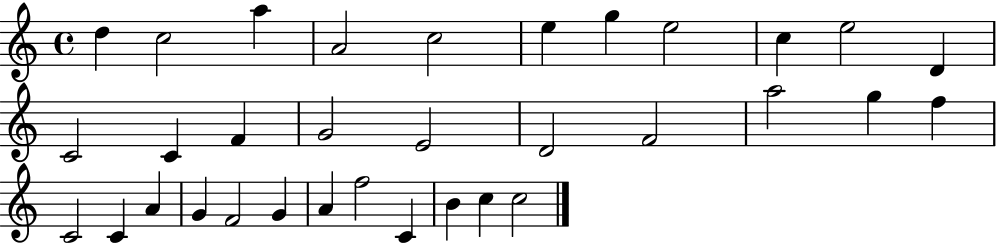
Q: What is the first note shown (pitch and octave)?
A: D5